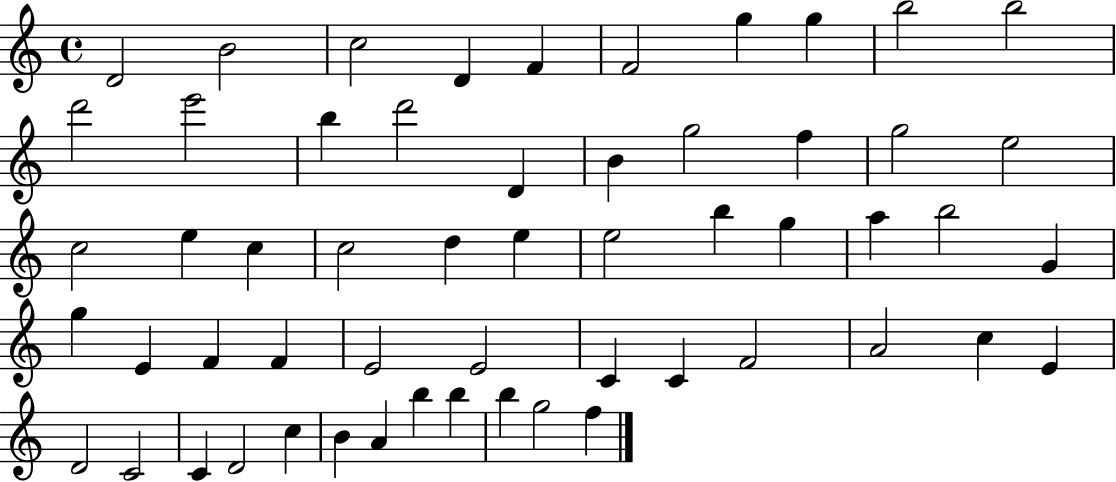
X:1
T:
M:C
L:1/8
K:C
D4 B4 | c4 D2 F2 | F4 g2 g2 | b4 b4 |
d'4 e'4 | b2 d'4 D2 | B2 g4 f2 | g4 e4 |
c4 e2 c2 | c4 d2 e2 | e4 b2 g2 | a2 b4 G2 |
g2 E2 F2 F2 | E4 E4 | C2 C2 F4 | A4 c2 E2 |
D4 C4 | C2 D4 c2 | B2 A2 b2 b2 | b2 g4 f2 |]